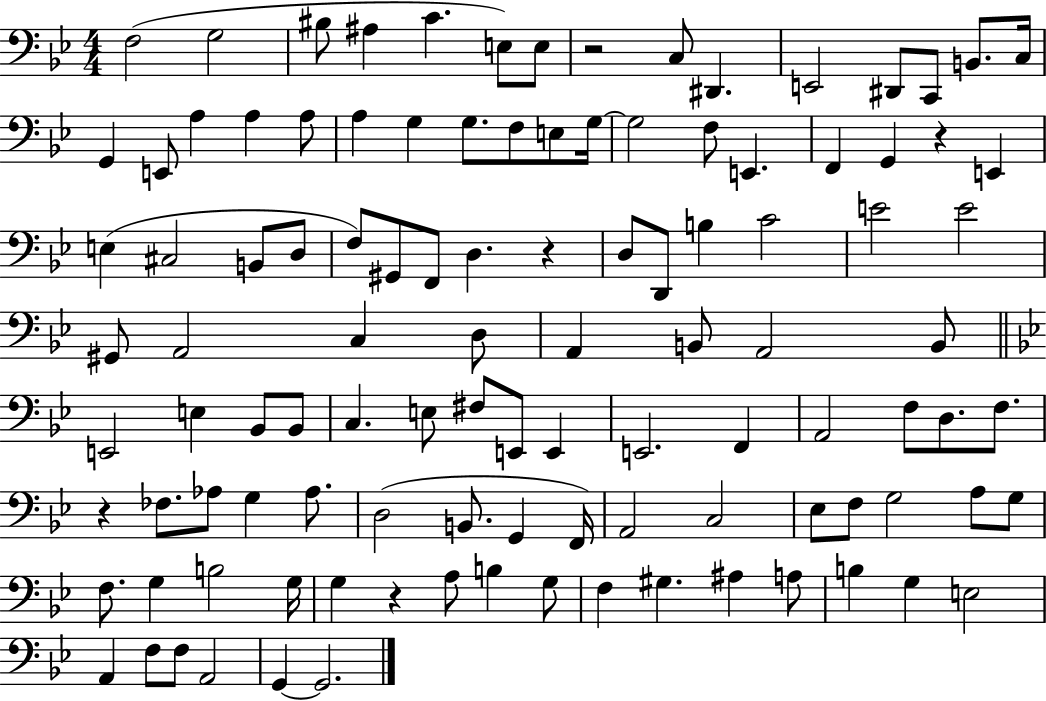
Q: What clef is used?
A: bass